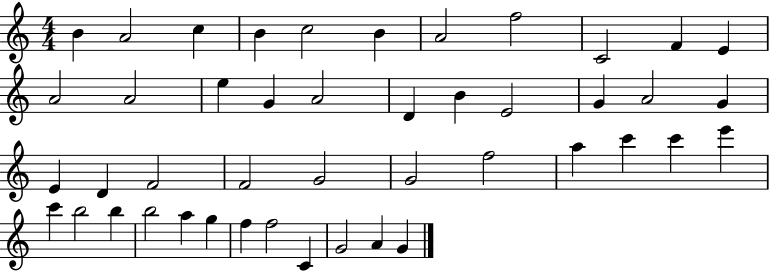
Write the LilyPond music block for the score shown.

{
  \clef treble
  \numericTimeSignature
  \time 4/4
  \key c \major
  b'4 a'2 c''4 | b'4 c''2 b'4 | a'2 f''2 | c'2 f'4 e'4 | \break a'2 a'2 | e''4 g'4 a'2 | d'4 b'4 e'2 | g'4 a'2 g'4 | \break e'4 d'4 f'2 | f'2 g'2 | g'2 f''2 | a''4 c'''4 c'''4 e'''4 | \break c'''4 b''2 b''4 | b''2 a''4 g''4 | f''4 f''2 c'4 | g'2 a'4 g'4 | \break \bar "|."
}